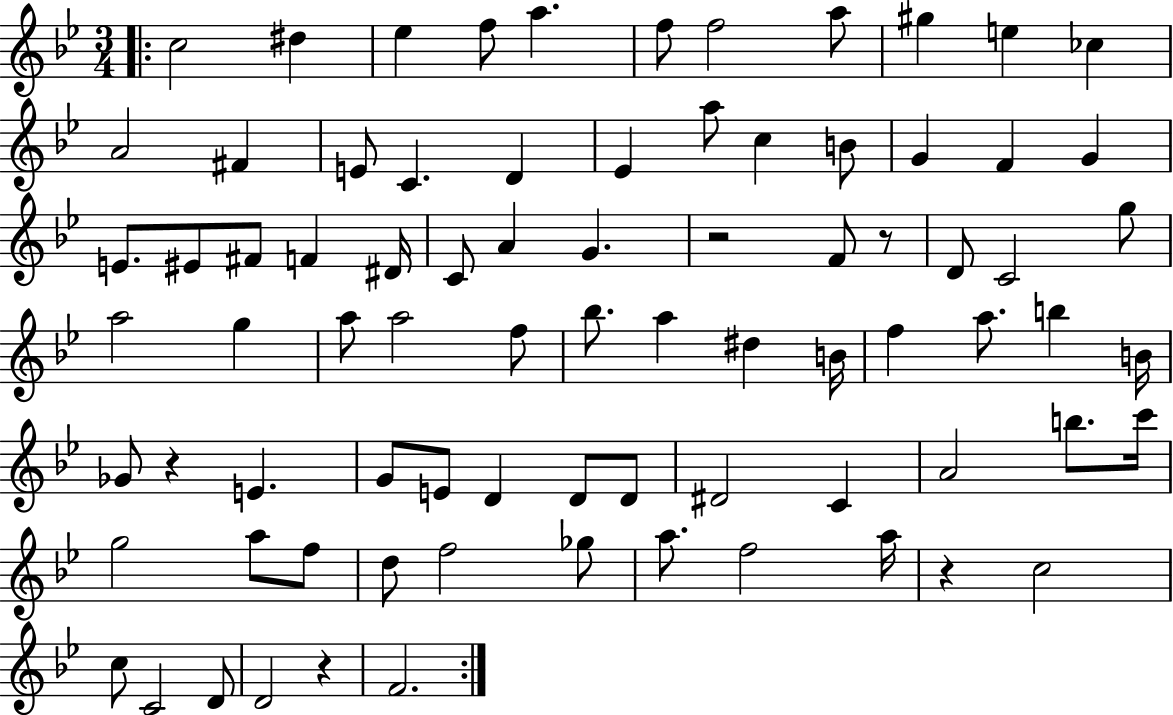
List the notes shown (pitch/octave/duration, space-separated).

C5/h D#5/q Eb5/q F5/e A5/q. F5/e F5/h A5/e G#5/q E5/q Cb5/q A4/h F#4/q E4/e C4/q. D4/q Eb4/q A5/e C5/q B4/e G4/q F4/q G4/q E4/e. E#4/e F#4/e F4/q D#4/s C4/e A4/q G4/q. R/h F4/e R/e D4/e C4/h G5/e A5/h G5/q A5/e A5/h F5/e Bb5/e. A5/q D#5/q B4/s F5/q A5/e. B5/q B4/s Gb4/e R/q E4/q. G4/e E4/e D4/q D4/e D4/e D#4/h C4/q A4/h B5/e. C6/s G5/h A5/e F5/e D5/e F5/h Gb5/e A5/e. F5/h A5/s R/q C5/h C5/e C4/h D4/e D4/h R/q F4/h.